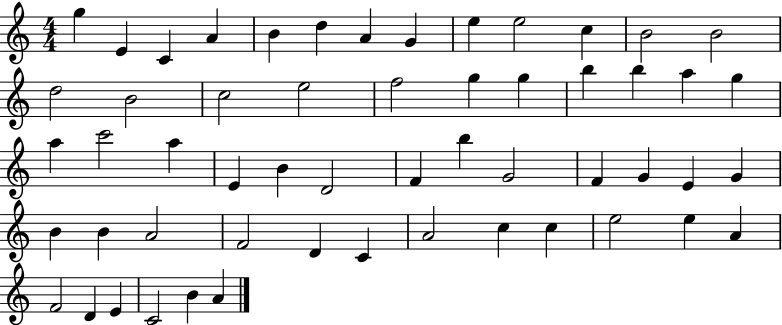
G5/q E4/q C4/q A4/q B4/q D5/q A4/q G4/q E5/q E5/h C5/q B4/h B4/h D5/h B4/h C5/h E5/h F5/h G5/q G5/q B5/q B5/q A5/q G5/q A5/q C6/h A5/q E4/q B4/q D4/h F4/q B5/q G4/h F4/q G4/q E4/q G4/q B4/q B4/q A4/h F4/h D4/q C4/q A4/h C5/q C5/q E5/h E5/q A4/q F4/h D4/q E4/q C4/h B4/q A4/q